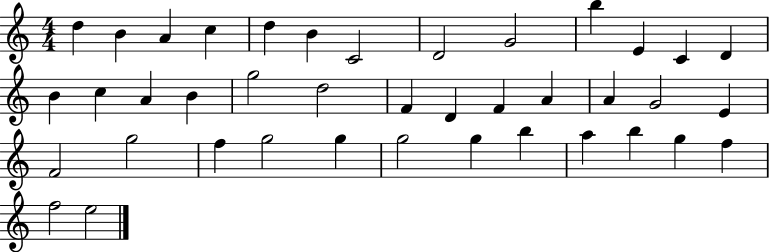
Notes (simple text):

D5/q B4/q A4/q C5/q D5/q B4/q C4/h D4/h G4/h B5/q E4/q C4/q D4/q B4/q C5/q A4/q B4/q G5/h D5/h F4/q D4/q F4/q A4/q A4/q G4/h E4/q F4/h G5/h F5/q G5/h G5/q G5/h G5/q B5/q A5/q B5/q G5/q F5/q F5/h E5/h